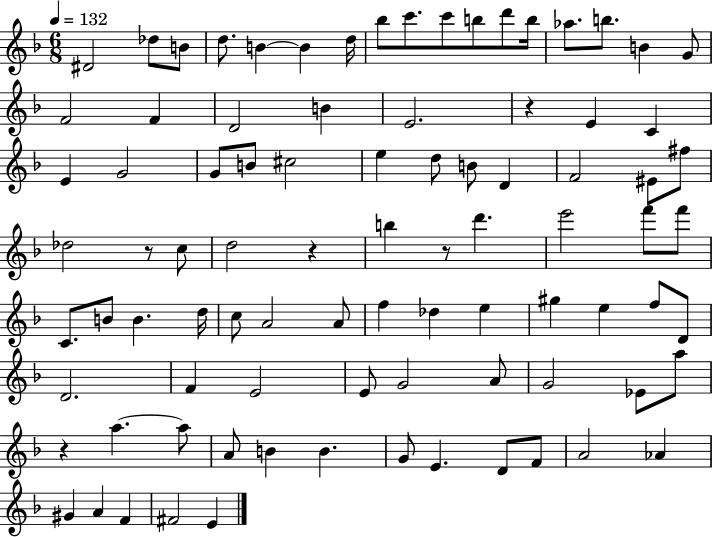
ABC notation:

X:1
T:
M:6/8
L:1/8
Q:1/4=132
K:F
^D4 _d =B | d3/2 =B2- =B2 d/2 | b c'3/2 c' =b d' =b/2 | _a3/2 =b3/2 =B2 G |
F4 F2 | D4 =B2 | E6 | z2 E2 C2 |
E2 G4 | G =B ^c4 | e2 d =B D2 | F4 ^E ^f |
_d4 z c | d4 z2 | =b2 z d'3 | e'4 f' f' |
C3/2 =B =B3 d/2 | c A4 A | f2 _d2 e2 | ^g2 e2 f D |
D6 | F2 E4 | E G4 A | G4 _E a |
z2 a3- a | A =B2 =B3 | G E3 D F | A4 _A2 |
^G2 A2 F2 | ^F4 E2 |]